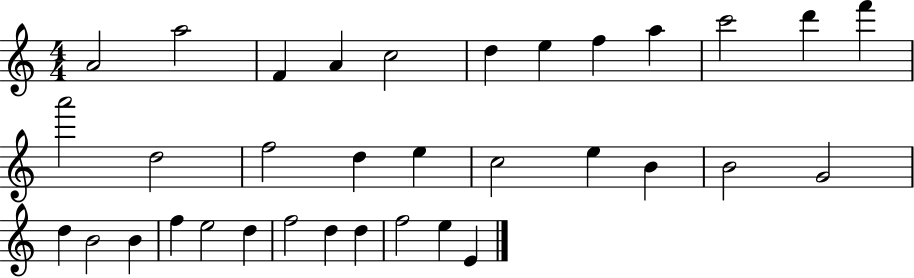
X:1
T:
M:4/4
L:1/8
K:C
A4 a4 | F2 A2 c4 | d2 e2 f2 a2 | c'4 d'2 f'2 |
a'4 d4 | f4 d2 e2 | c4 e2 B2 | B4 G4 |
d2 B4 B2 | f2 e4 d2 | f4 d2 d2 | f4 e2 E2 |]